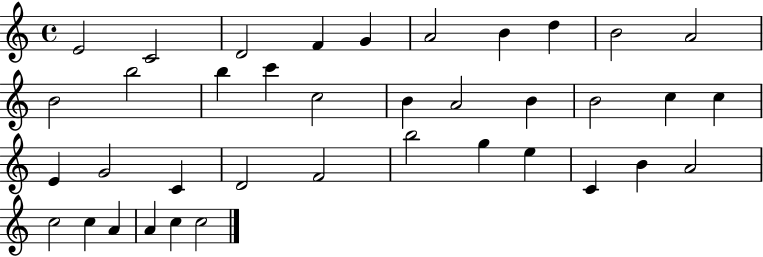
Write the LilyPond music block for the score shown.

{
  \clef treble
  \time 4/4
  \defaultTimeSignature
  \key c \major
  e'2 c'2 | d'2 f'4 g'4 | a'2 b'4 d''4 | b'2 a'2 | \break b'2 b''2 | b''4 c'''4 c''2 | b'4 a'2 b'4 | b'2 c''4 c''4 | \break e'4 g'2 c'4 | d'2 f'2 | b''2 g''4 e''4 | c'4 b'4 a'2 | \break c''2 c''4 a'4 | a'4 c''4 c''2 | \bar "|."
}